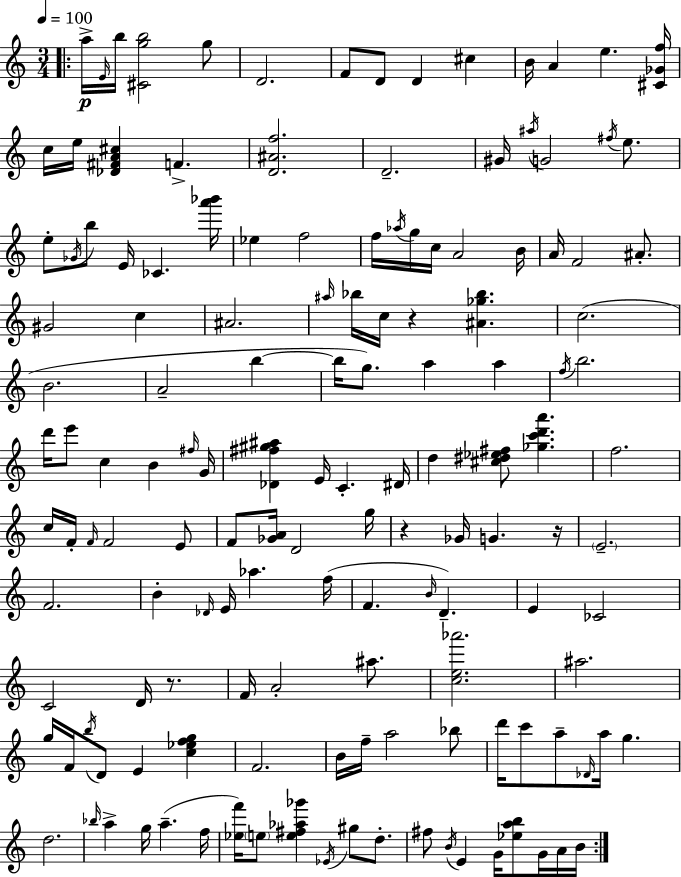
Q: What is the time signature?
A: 3/4